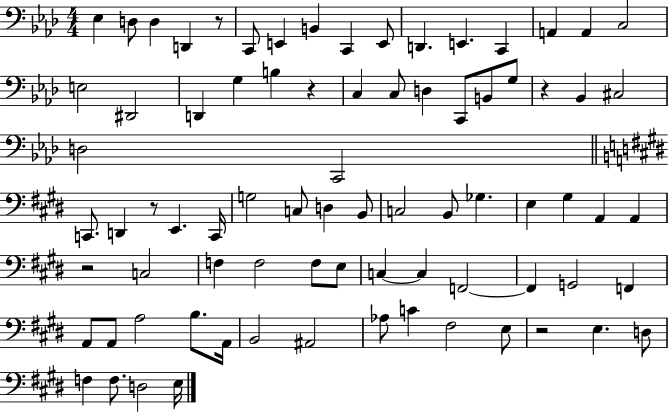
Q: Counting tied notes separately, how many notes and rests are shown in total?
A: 79